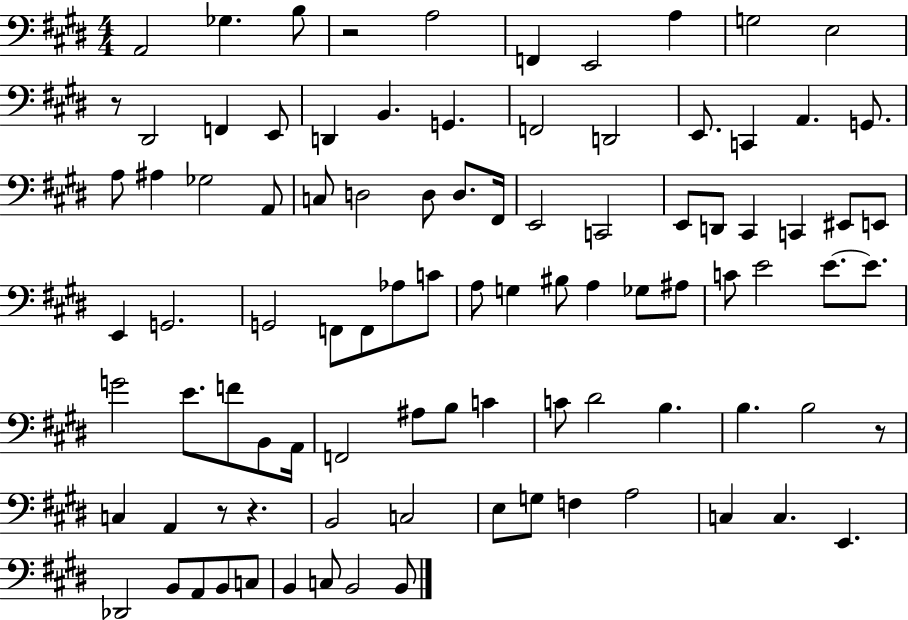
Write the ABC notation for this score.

X:1
T:
M:4/4
L:1/8
K:E clef=bass
A,,4 _G,3 B, | z4 A,4 | =F,,2 E,,4 A,2 | =G,4 E,4 |
z D,,4 =F,,2 E,, | =D,,2 B,,3 =G,,3 | =F,,4 =D,,4 | E,,3/2 =C,,2 A,,3 =G,,3/2 |
A, ^A,2 _G,4 =A,, | =C, =D,4 =D, =D,3/2 F,,/2 | E,,4 =C,,4 | E,, =D,, C,,2 =C,,2 ^E,, =E,, |
E,,2 =G,,6 | =G,,4 =F,, =F,, _A, =C | A, =G,2 ^B, A,2 _G, ^A, | =C E4 E3/2- E3/2 |
=G4 E3/2 =F B,, A,,/2 | =F,,4 ^A, B, =C2 | =C D4 B,3 | B,3 B,4 z |
=C,2 A,,2 z z3 | B,,4 =C,4 | E, =G, =F,2 A,4 | =C,2 =C,3 E,,3 |
_D,,4 B,, A,, B,, =C, | B,,2 =C, B,,4 B,, |]